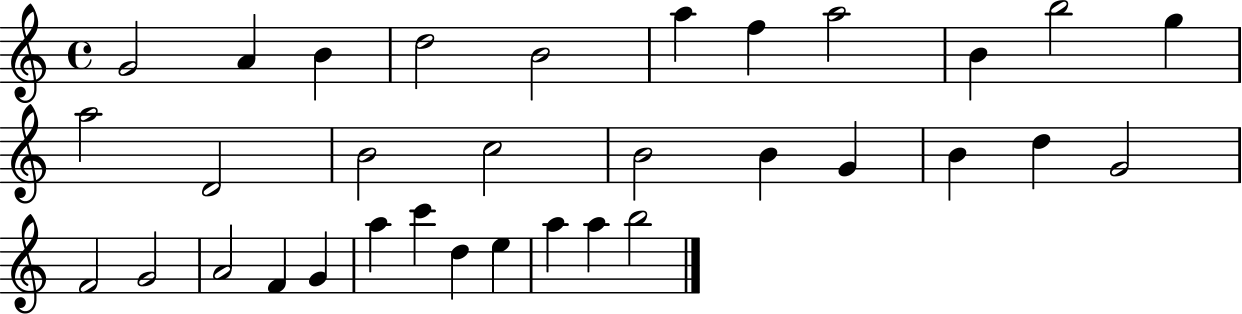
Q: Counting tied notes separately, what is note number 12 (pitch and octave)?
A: A5